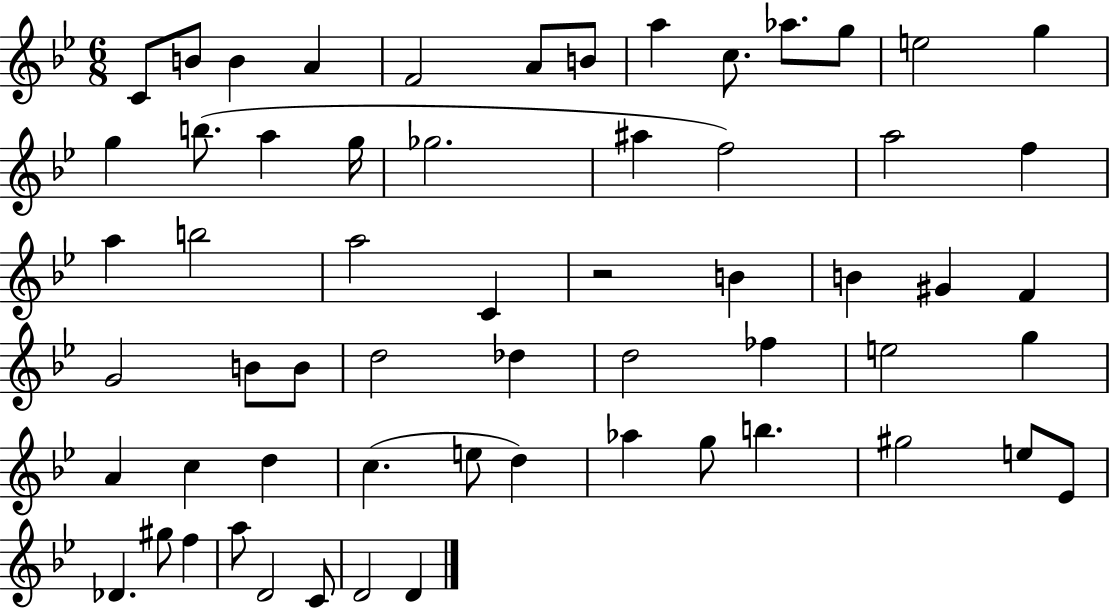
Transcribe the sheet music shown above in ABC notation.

X:1
T:
M:6/8
L:1/8
K:Bb
C =B =B2 A2 | F4 A =B | a2 c3/2 _a3/2 g | =e4 g2 |
g2 (=b3/2 a2 g/2 | _g6 | ^a2 f4) | a4 f2 |
a2 =b4 | a4 C2 | z4 =B2 | =B2 ^G2 F2 |
G4 =B =B | d4 _d2 | d4 _f2 | =e4 g2 |
A2 c2 d2 | (c3 =e d2) | _a2 g =b3 | ^g4 =e _E |
_D3 ^g f2 | a D4 C | D4 D2 |]